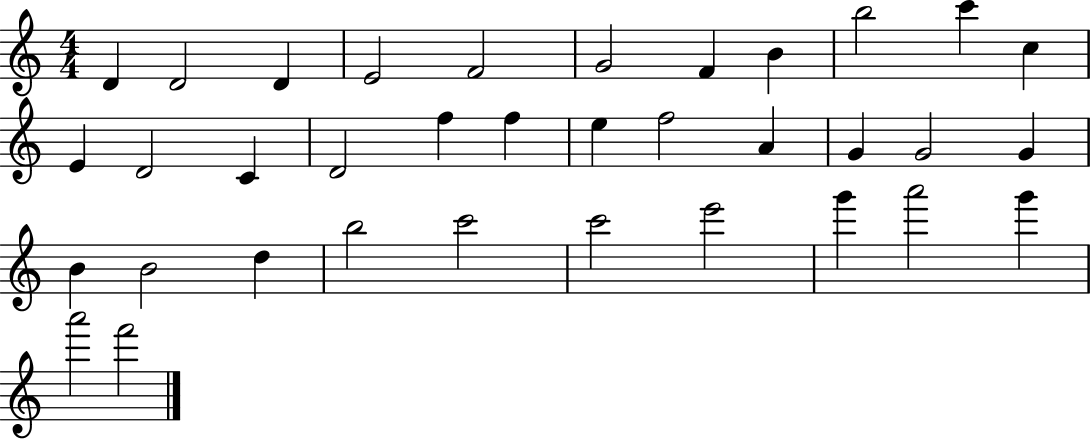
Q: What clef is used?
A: treble